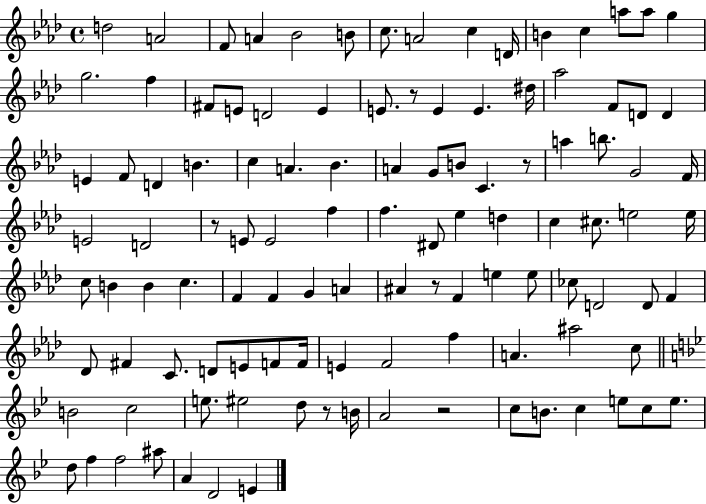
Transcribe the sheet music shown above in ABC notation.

X:1
T:
M:C
L:1/8
K:Ab
=d4 =A4 | F =A2 B4 =B | c3/2 =A4 c2 =D/2 | =B2 c2 =a =a g2 |
g6 f2 | ^F =E =D4 =E2 | =E3/2 z =E2 =E3 ^d/2 | a4 F =D =D2 |
=E2 F =D2 =B3 | c2 =A3 B3 | =A2 G =B C3 z | =a2 =b3/2 G4 F/2 |
=E4 =D4 | z =E =E4 f2 | f3 ^D e2 =d2 | c2 ^c3/2 =e4 =e/2 |
c =B2 =B2 c3 | F2 F2 G2 =A2 | ^A2 z F2 =e2 =e | _c =D4 =D F2 |
D ^F2 C3/2 =D =E =F =F/2 | =E2 F4 f2 | =A3 ^a4 c ||
K:Bb
=B4 c4 | =e3/2 ^e4 d z =B/2 | A4 z4 | c =B3/2 c2 =e c =e3/2 |
d f2 f4 ^a | A2 D4 =E2 |]